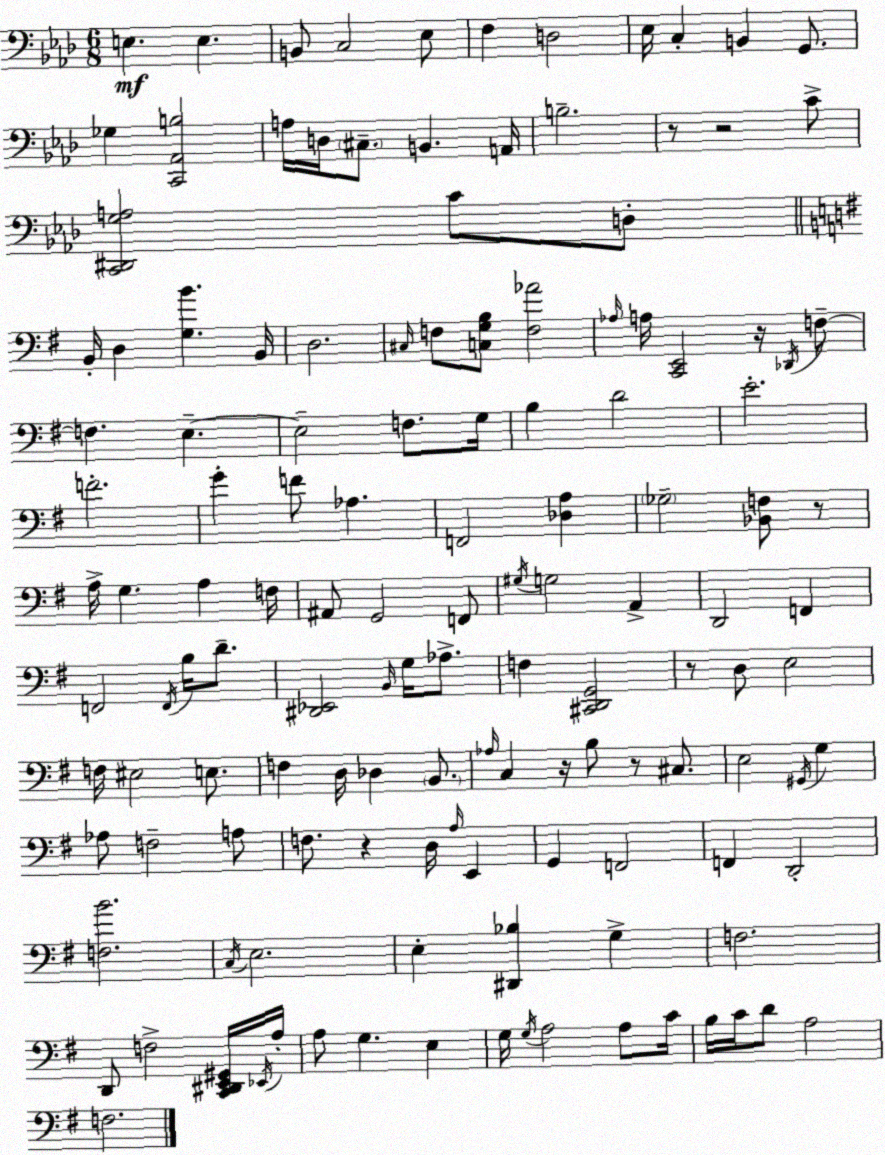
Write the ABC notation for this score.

X:1
T:
M:6/8
L:1/8
K:Fm clef=bass
!mf!=E,3 =E,3 | =B,, C,4 E, | F,2 =D,4 | E,/2 .C,2 =B,,2 G,,3/2 |
_G,2 [C,,A,,=B,]4 | =A,/2 =D,/2 !tenuto!^C,3/2 =B,,3 =A,,/2 | !tenuto!=B,6 | z z4 !accent!C |
[C,,^D,,G,=A,]4 C .=D, ||
K:Em clef=bass
.B,,/2 D,2 [G,B]3 B,,/2 | D,6 | {^C,/2} =F, [=C,G,B,] [=F,_A]4 | {_A,/2} =A,/2 [C,,E,,]4 z/2 {/_D,,/2} !tenuto!=F,- |
=F,3 !tenuto!E,3- | !tenuto!E,4 =F,3/2 G,/2 | B,2 D4 | .E6 |
.=F6 | .G2 =F _A,3 | =F,,4 [_D,A,]2 | !tenuto!_G,4 [_B,,=F,] z |
!accent!A,/2 G,3 A,2 =F,/2 | ^A,, G,,4 =F,, | {/^G,/2} =G,4 !accent!A,,2 | D,,4 =F,,2 |
=F,,4 {/=F,,/2} B,/2 !tenuto!D3/2 | [^D,,_E,,]4 {B,,/2} G,/2 !accent!_A,3/2 | =F,2 [^C,,D,,G,,]4 | z D, E,4 |
=F,/2 ^E,4 =E,3/2 | =F,2 D,/2 _D,2 B,,3/2 | {_A,/2} C,2 z/2 B, z ^C,3/2 | E,4 {/^G,,/2} =G,2 |
_A, !tenuto!=F,4 =A, | =F,3/2 z2 D,/2 {A,/2} E,,2 | G,,2 =F,,4 | =F,,2 .D,,4 |
[=F,B]6 | {/C,/2} E,6 | .E,2 [^D,,_B,]2 !accent!G,2 | =F,6 |
D,, !accent!=F,4 [C,,^D,,E,,^G,,]/2 {/_E,,/2} .A,/2 | A, G,3 E,2 | G,/2 {/G,/2} A,4 A, C/2 | B,/2 C/2 D A,4 |
=F,6 |]